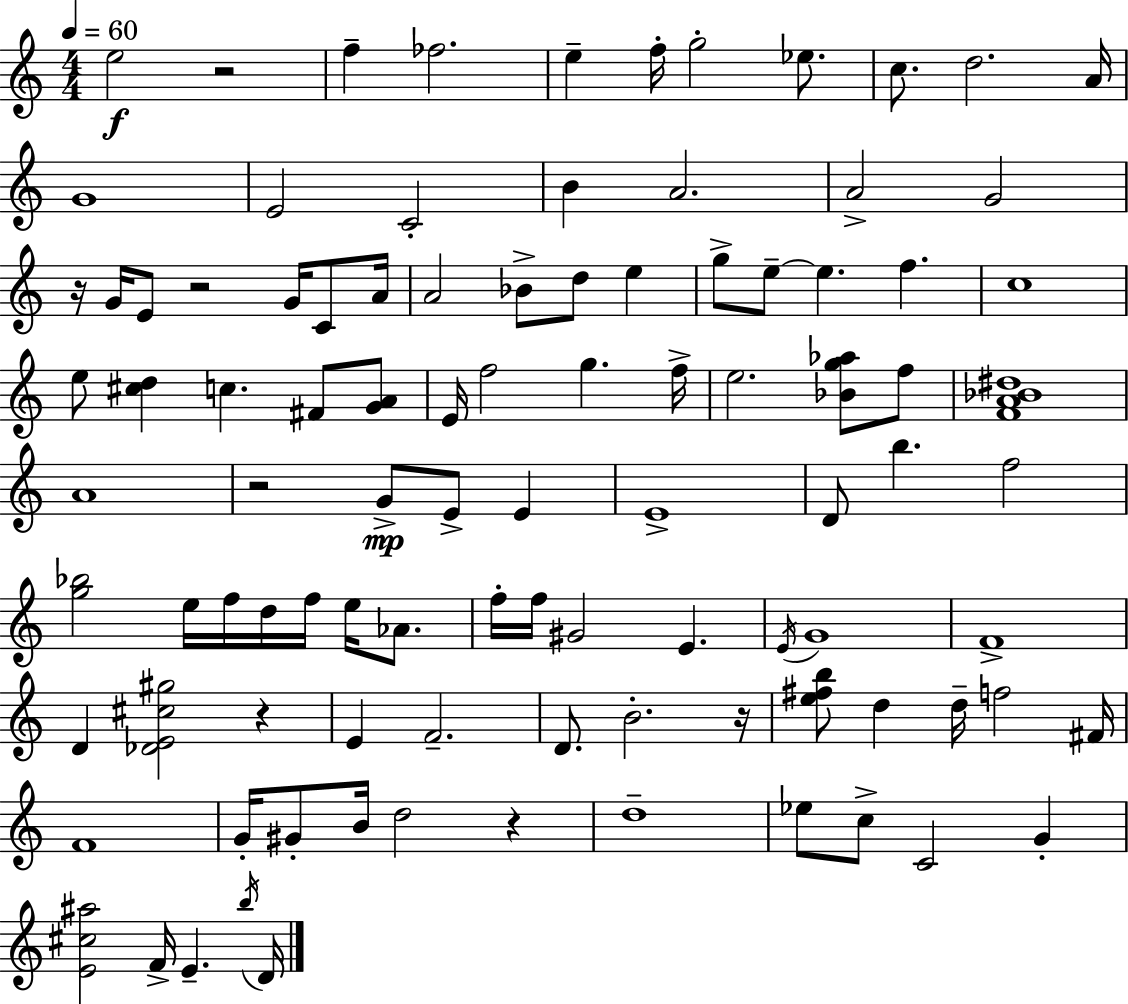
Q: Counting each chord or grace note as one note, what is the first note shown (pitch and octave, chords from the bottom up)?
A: E5